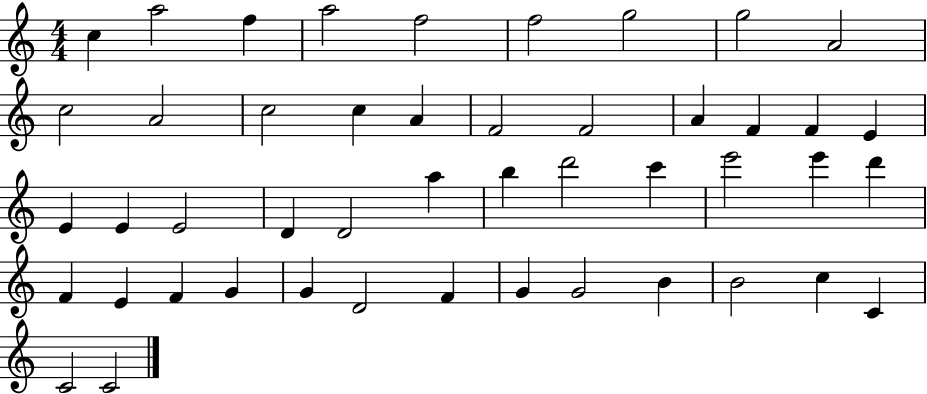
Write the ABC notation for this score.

X:1
T:
M:4/4
L:1/8
K:C
c2 a4 f2 | a4 f4 | f4 g4 | g4 A4 |
c4 A4 | c4 c2 A2 | F4 F4 | A2 F2 F2 E2 |
E2 E2 E4 | D2 D4 a2 | b2 d'4 c'2 | e'4 e'2 d'2 |
F2 E2 F2 G2 | G2 D4 F2 | G2 G4 B2 | B4 c2 C2 |
C4 C4 |]